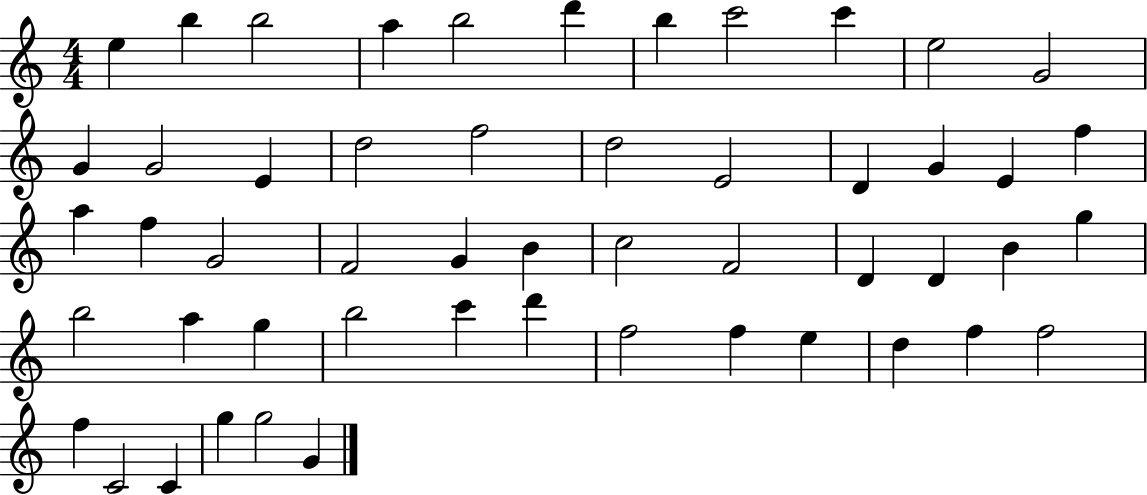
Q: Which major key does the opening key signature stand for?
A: C major